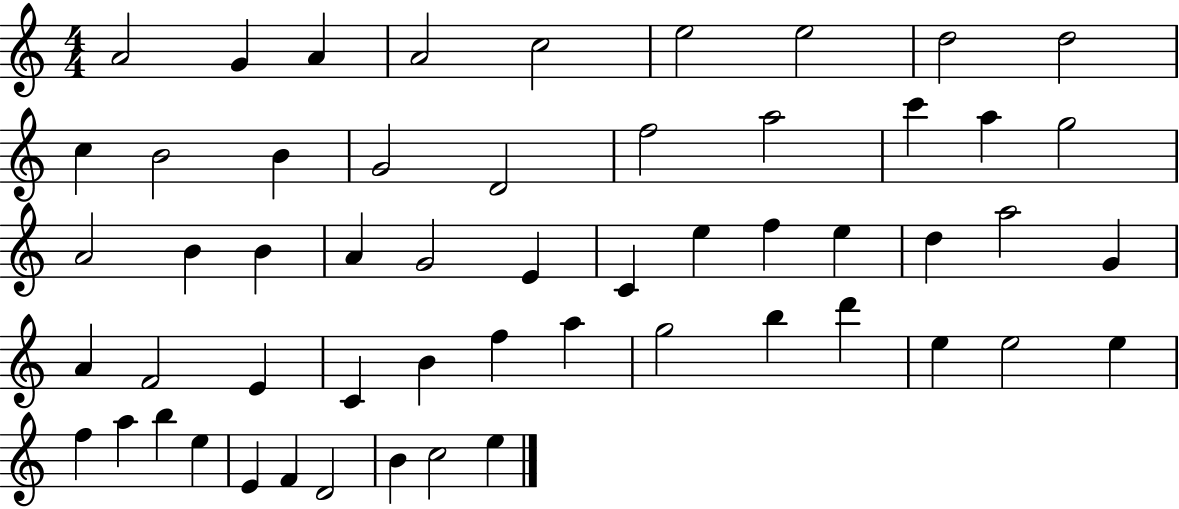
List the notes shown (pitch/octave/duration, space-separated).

A4/h G4/q A4/q A4/h C5/h E5/h E5/h D5/h D5/h C5/q B4/h B4/q G4/h D4/h F5/h A5/h C6/q A5/q G5/h A4/h B4/q B4/q A4/q G4/h E4/q C4/q E5/q F5/q E5/q D5/q A5/h G4/q A4/q F4/h E4/q C4/q B4/q F5/q A5/q G5/h B5/q D6/q E5/q E5/h E5/q F5/q A5/q B5/q E5/q E4/q F4/q D4/h B4/q C5/h E5/q